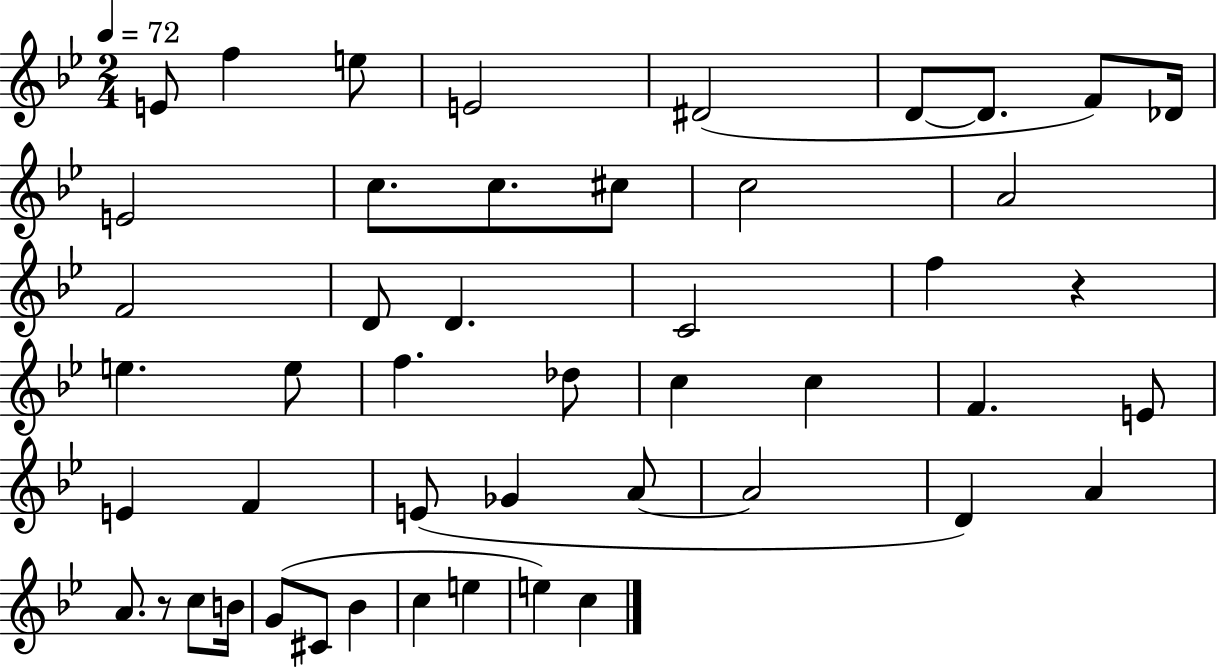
E4/e F5/q E5/e E4/h D#4/h D4/e D4/e. F4/e Db4/s E4/h C5/e. C5/e. C#5/e C5/h A4/h F4/h D4/e D4/q. C4/h F5/q R/q E5/q. E5/e F5/q. Db5/e C5/q C5/q F4/q. E4/e E4/q F4/q E4/e Gb4/q A4/e A4/h D4/q A4/q A4/e. R/e C5/e B4/s G4/e C#4/e Bb4/q C5/q E5/q E5/q C5/q